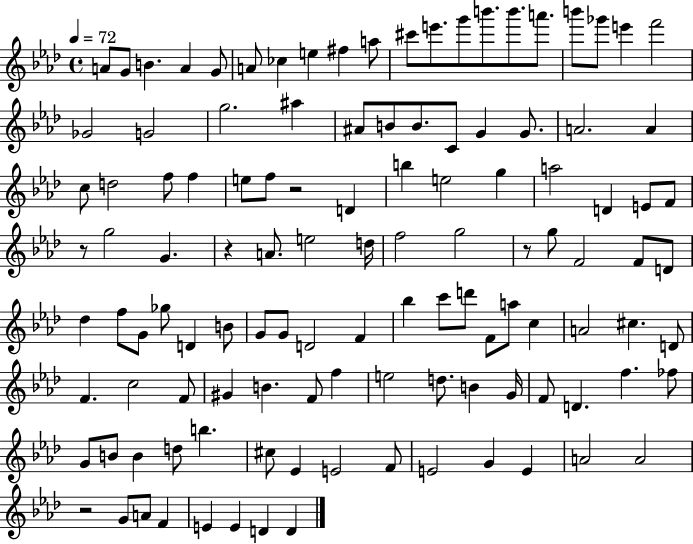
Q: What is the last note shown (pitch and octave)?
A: D4